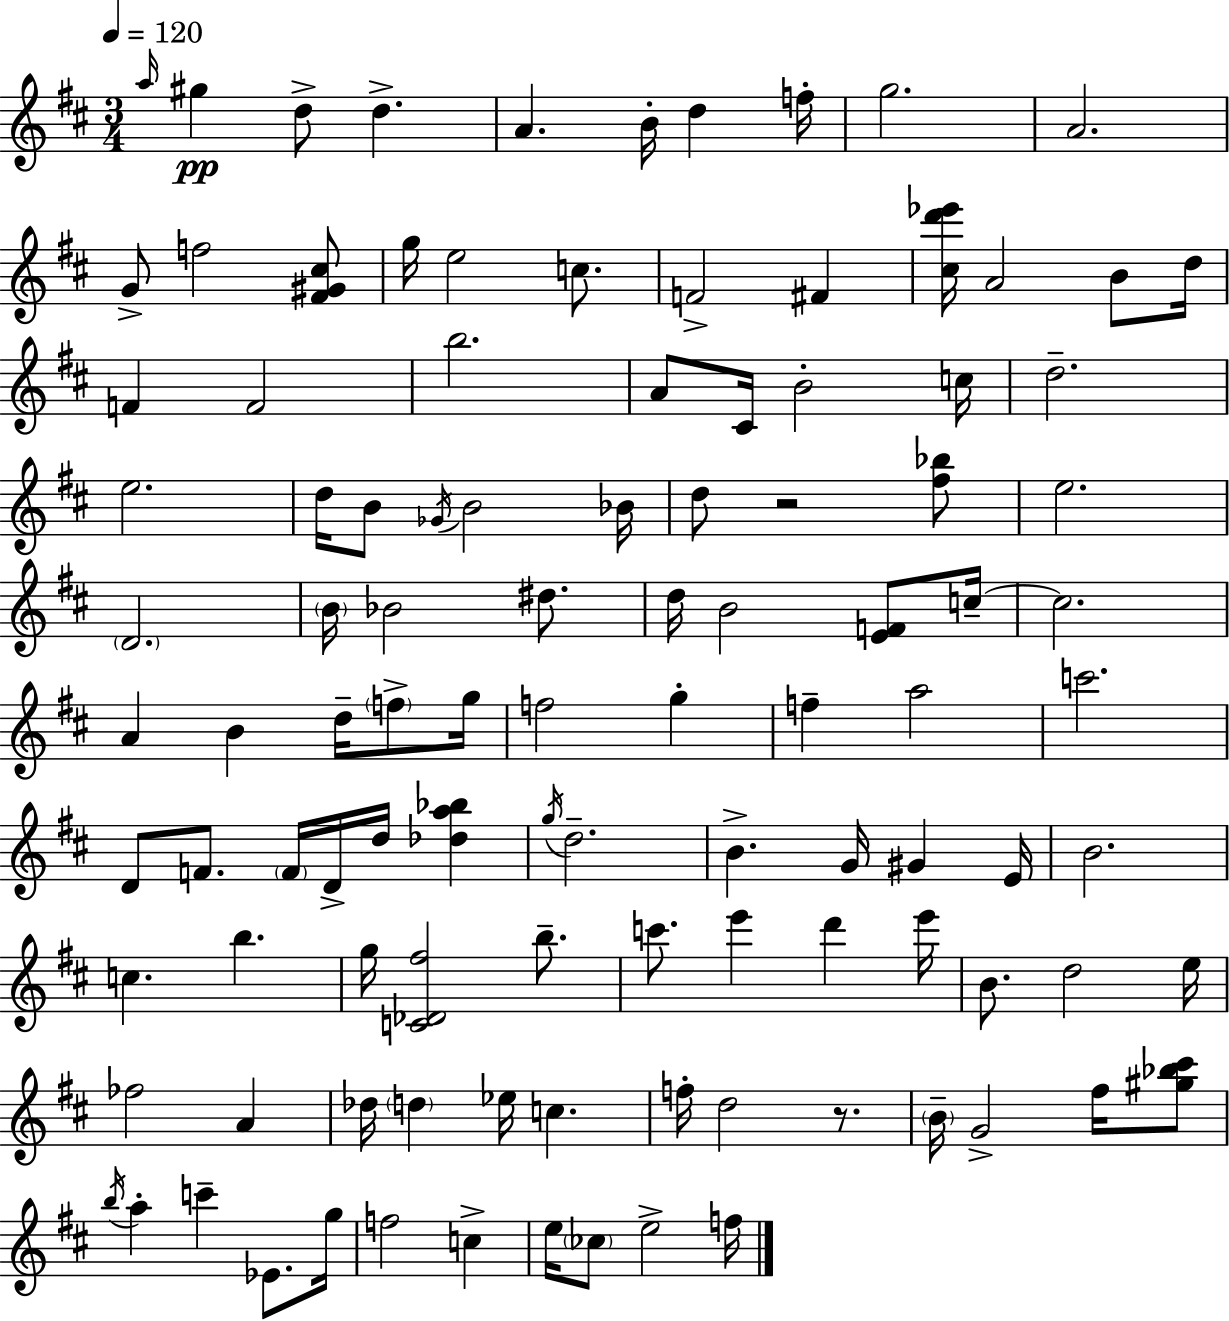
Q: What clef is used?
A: treble